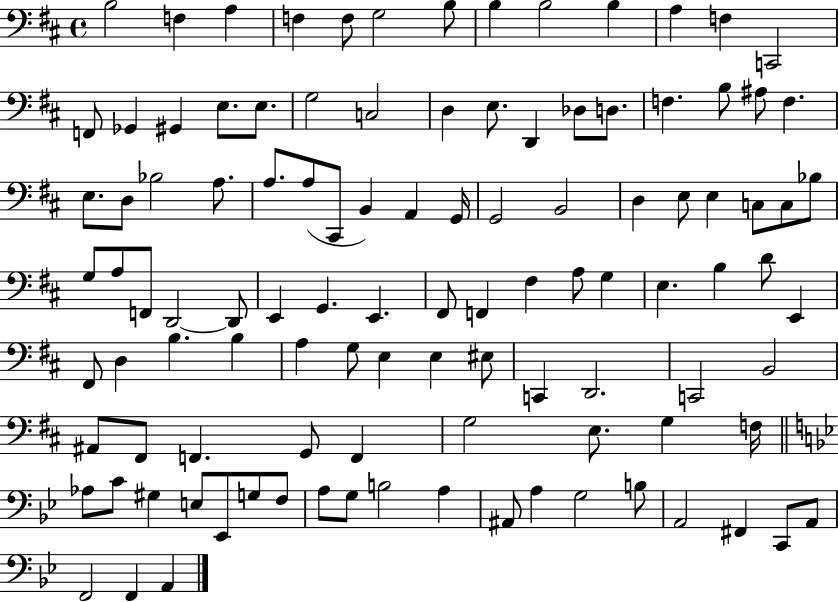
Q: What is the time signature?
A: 4/4